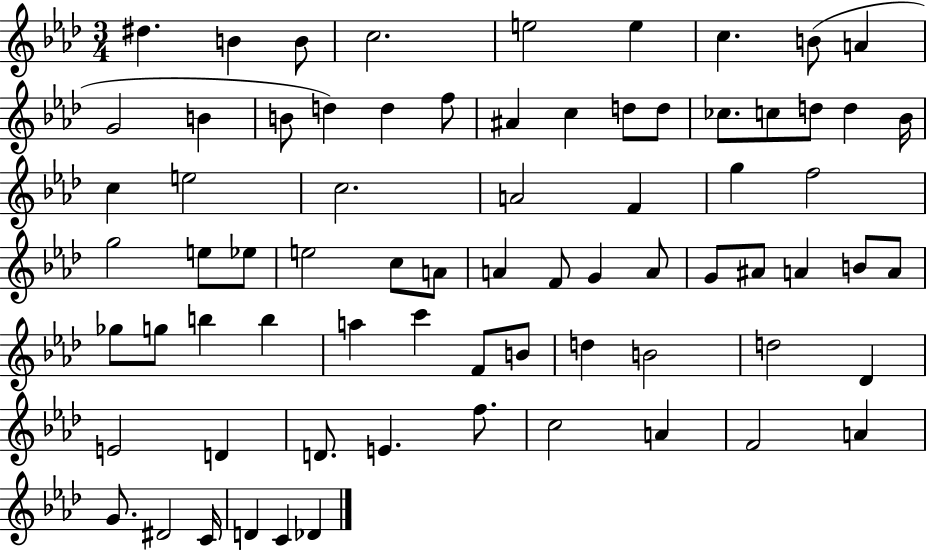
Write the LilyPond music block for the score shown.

{
  \clef treble
  \numericTimeSignature
  \time 3/4
  \key aes \major
  dis''4. b'4 b'8 | c''2. | e''2 e''4 | c''4. b'8( a'4 | \break g'2 b'4 | b'8 d''4) d''4 f''8 | ais'4 c''4 d''8 d''8 | ces''8. c''8 d''8 d''4 bes'16 | \break c''4 e''2 | c''2. | a'2 f'4 | g''4 f''2 | \break g''2 e''8 ees''8 | e''2 c''8 a'8 | a'4 f'8 g'4 a'8 | g'8 ais'8 a'4 b'8 a'8 | \break ges''8 g''8 b''4 b''4 | a''4 c'''4 f'8 b'8 | d''4 b'2 | d''2 des'4 | \break e'2 d'4 | d'8. e'4. f''8. | c''2 a'4 | f'2 a'4 | \break g'8. dis'2 c'16 | d'4 c'4 des'4 | \bar "|."
}